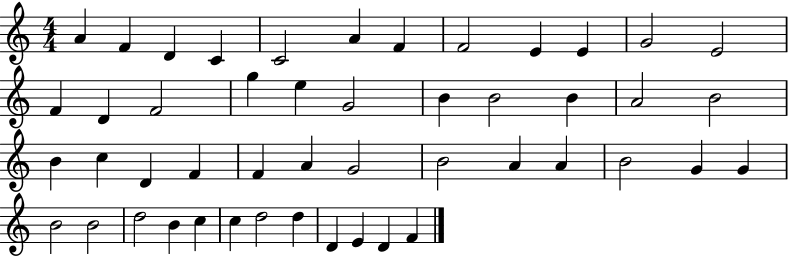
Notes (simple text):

A4/q F4/q D4/q C4/q C4/h A4/q F4/q F4/h E4/q E4/q G4/h E4/h F4/q D4/q F4/h G5/q E5/q G4/h B4/q B4/h B4/q A4/h B4/h B4/q C5/q D4/q F4/q F4/q A4/q G4/h B4/h A4/q A4/q B4/h G4/q G4/q B4/h B4/h D5/h B4/q C5/q C5/q D5/h D5/q D4/q E4/q D4/q F4/q